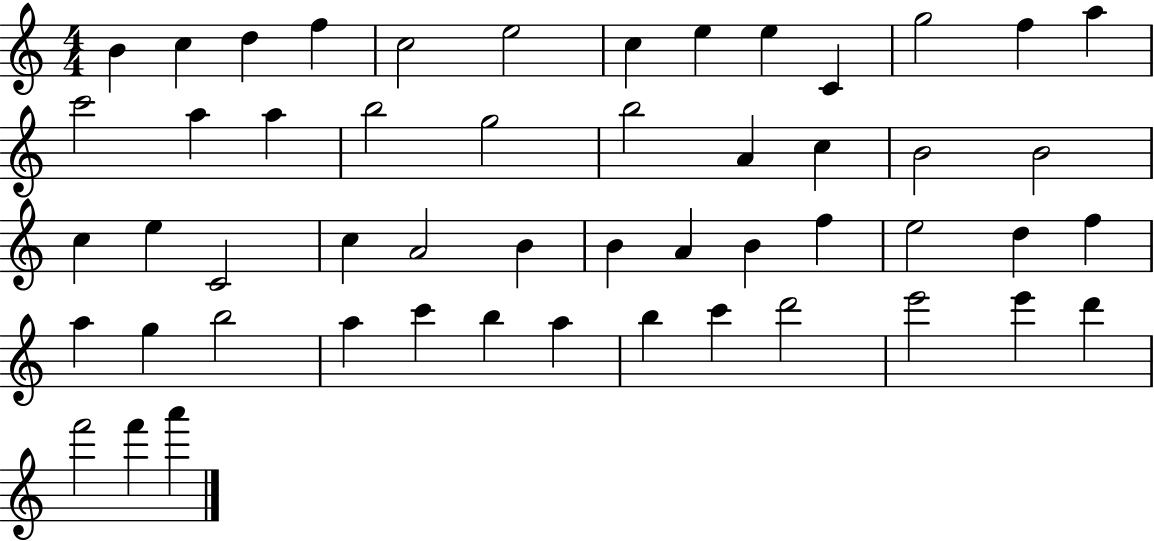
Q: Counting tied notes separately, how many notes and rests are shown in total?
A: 52